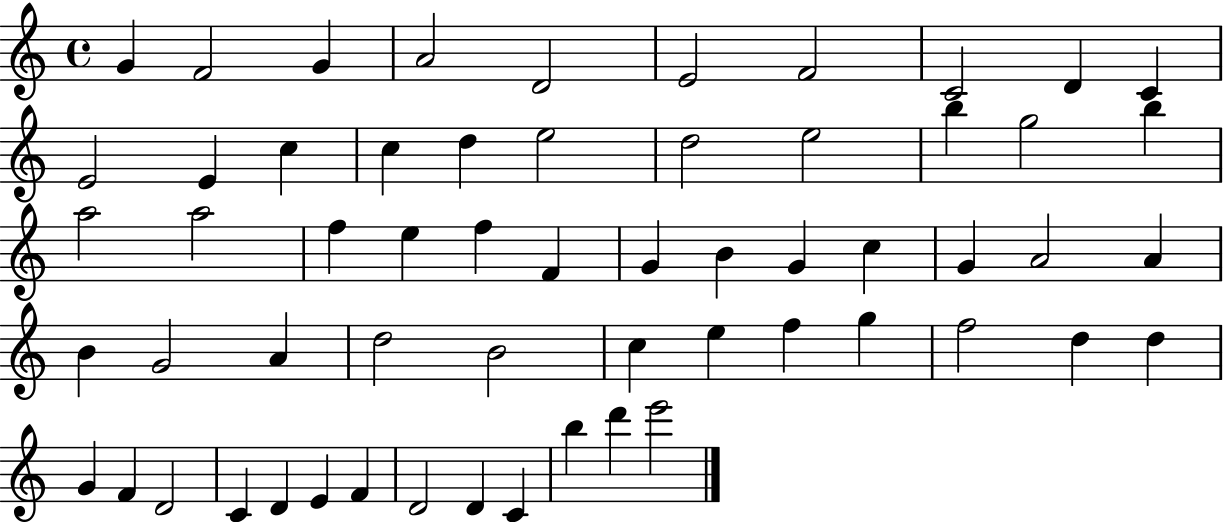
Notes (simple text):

G4/q F4/h G4/q A4/h D4/h E4/h F4/h C4/h D4/q C4/q E4/h E4/q C5/q C5/q D5/q E5/h D5/h E5/h B5/q G5/h B5/q A5/h A5/h F5/q E5/q F5/q F4/q G4/q B4/q G4/q C5/q G4/q A4/h A4/q B4/q G4/h A4/q D5/h B4/h C5/q E5/q F5/q G5/q F5/h D5/q D5/q G4/q F4/q D4/h C4/q D4/q E4/q F4/q D4/h D4/q C4/q B5/q D6/q E6/h